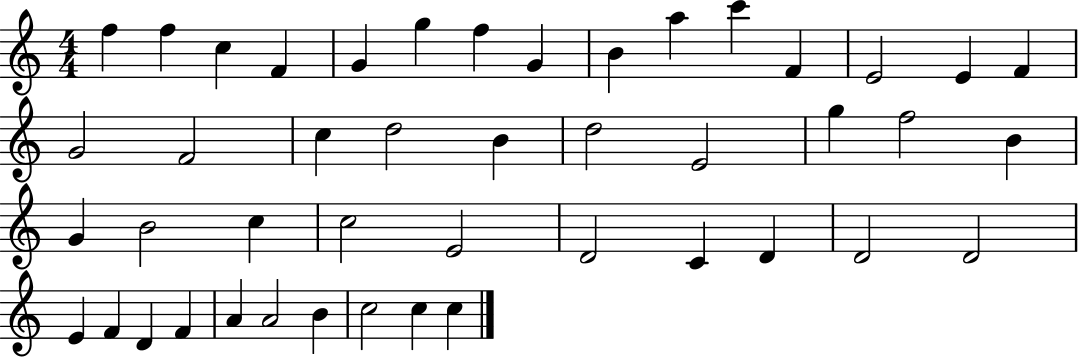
X:1
T:
M:4/4
L:1/8
K:C
f2 f2 c2 F2 | G2 g2 f2 G2 | B2 a2 c'2 F2 | E4 E2 F2 |
G4 F4 | c2 d4 B2 | d4 E4 | g2 f4 B2 |
G2 B4 c2 | c4 E4 | D4 C2 D2 | D4 D4 |
E2 F2 D2 F2 | A2 A4 B2 | c4 c2 c2 |]